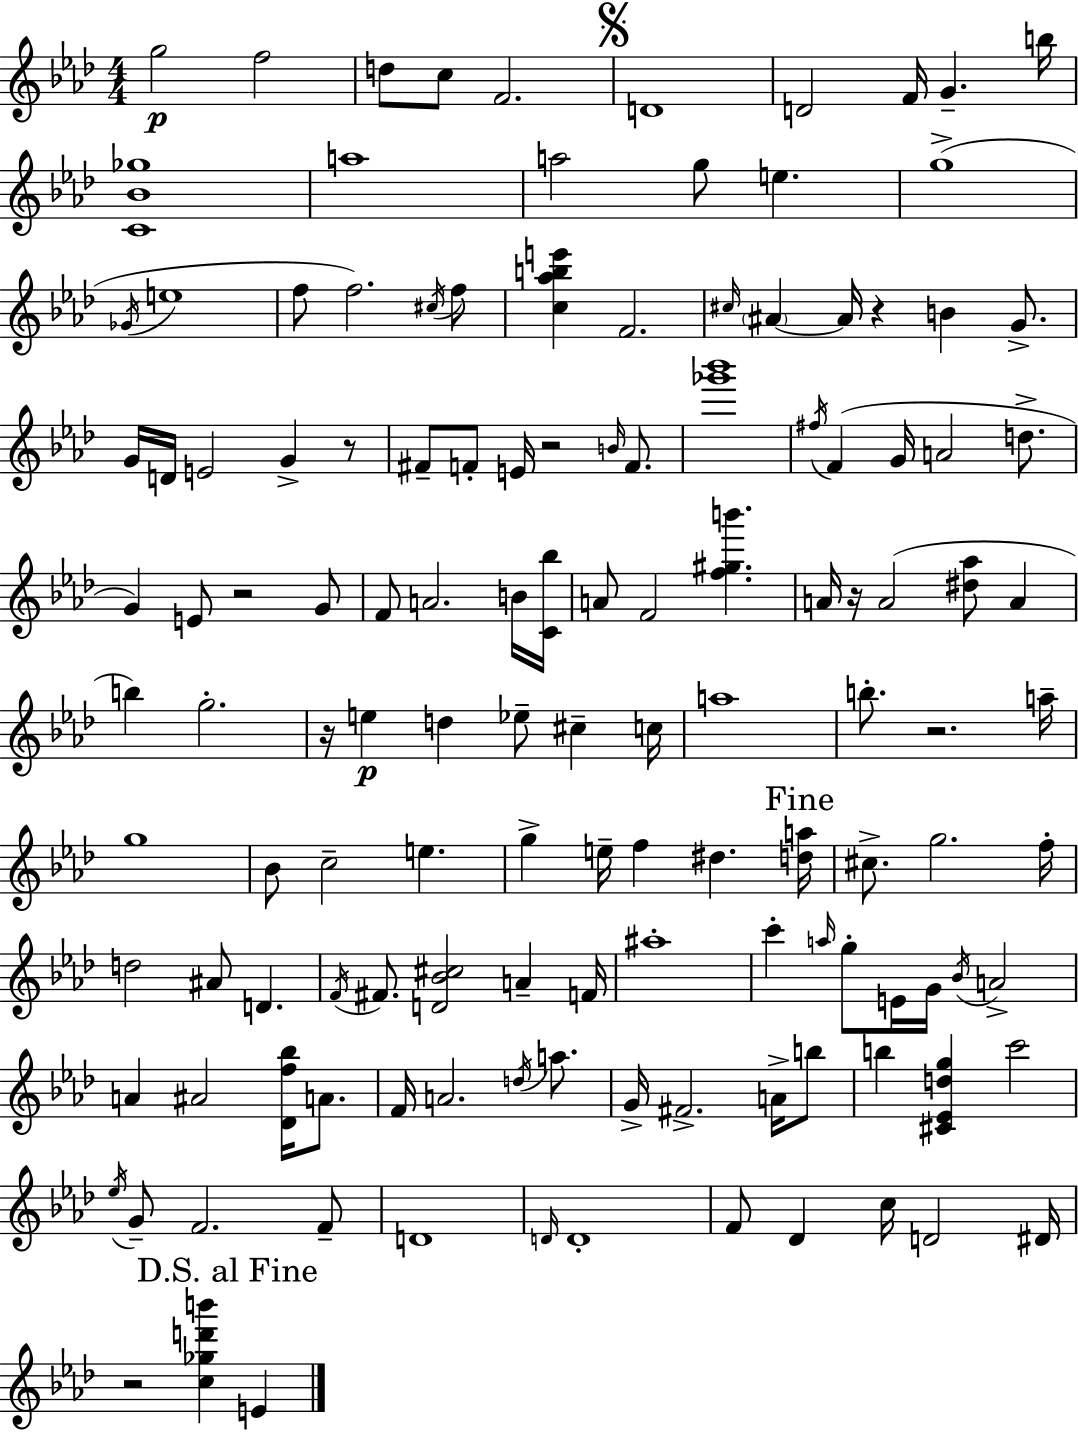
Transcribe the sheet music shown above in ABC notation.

X:1
T:
M:4/4
L:1/8
K:Ab
!p!g4 f4 | =d c F6 !segno!| =D8 | =D4 F/2 !tenuto!G3 =b/2 |
[CB_g]8 | =a8 | =a4 g =e3 | (!accent!g8 |
{/_G/2} =e8 | f f6) {/^c/2} f | [ca=b=e']2 F6 | {^c/2} ^A2- ^A/2 z2 =B2 !accent!G3/2 |
G/2 =D/2 =E4 !accent!G2 z | !tenuto!^F .=F =E/2 z4 {=B/2} =F3/2 | [_g'b']8 | {/^f/2} (=F2 G/2 =A4 !accent!=d3/2 |
G2) =E z4 G | F =A6 =B/2 [C_b]/2 | =A F4 [f^g=b']3 | =A/2 z/2 (=A4 [^d_a] =A2 |
=b2) .g6 | z/2 !p!=e2 =d2 !tenuto!_e !tenuto!^c2 =c/2 | =a8 | .=b3/2 z6 !tenuto!=a/2 |
g8 | B !tenuto!c4 =e3 | !accent!g2 !tenuto!=e/2 f2 ^d3 [=d=a]/2 "^Fine"| !accent!^c3/2 g6 .f/2 |
=d4 ^A =D3 | {/F/2} ^F3/2 [=DB^c]4 !tenuto!=A2 =F/2 | .^a8 | .c'2 {=a/2} .g =E/2 G/2 {/B/2} !accent!=A4 |
=A2 ^A4 [Dfb]/2 =A3/2 | F/2 =A6 {/=d/2} =a3/2 | !accent!G/2 !accent!^F6 !accent!=A/2 =b | =b2 [^CE=dg]2 =c'4 |
{/e/2} !tenuto!G F6 !tenuto!F | =D8 | {=D/2} .=D8 | F D2 c/2 =D4 ^D/2 |
z4 [c_g=d'=b']2 =E2 "^D.S. al Fine"|]